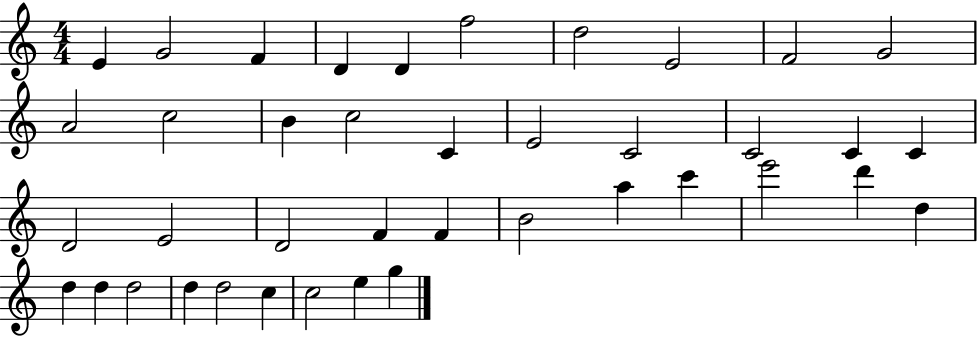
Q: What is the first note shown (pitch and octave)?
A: E4